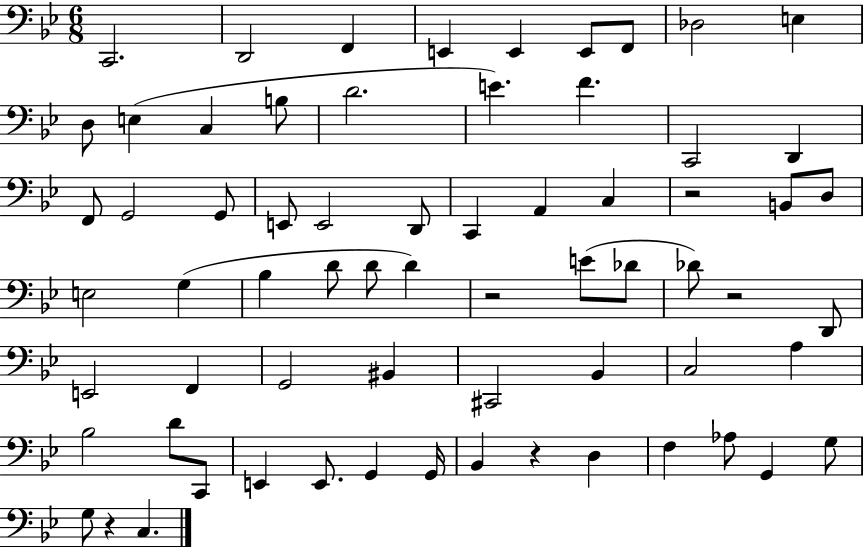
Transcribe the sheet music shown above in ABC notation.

X:1
T:
M:6/8
L:1/8
K:Bb clef=bass
C,,6 | D,,4 F,,2 | =E,,2 =E,,2 =E,, F,, | _D,4 =E,2 |
D, (=E,2 C,2 =B, | D6 | =E3) F3 | C,,4 D,,2 |
F,, G,,4 G,, | =E,, =E,,4 D,, | C,,2 A,,2 C,2 | z4 =B,, D, |
=E,4 (G,2 | B,2 D D D2) | z4 (=E _D | _D) z4 =D,, |
=E,,4 F,,2 | G,,4 ^B,,2 | ^C,,4 B,,2 | C,4 A,2 |
B,4 D C,, | =E,,2 =E,,3/2 G,,2 G,,/2 | B,,2 z2 D,2 | F,2 _A, G,,2 G, |
G, z2 C,3 |]